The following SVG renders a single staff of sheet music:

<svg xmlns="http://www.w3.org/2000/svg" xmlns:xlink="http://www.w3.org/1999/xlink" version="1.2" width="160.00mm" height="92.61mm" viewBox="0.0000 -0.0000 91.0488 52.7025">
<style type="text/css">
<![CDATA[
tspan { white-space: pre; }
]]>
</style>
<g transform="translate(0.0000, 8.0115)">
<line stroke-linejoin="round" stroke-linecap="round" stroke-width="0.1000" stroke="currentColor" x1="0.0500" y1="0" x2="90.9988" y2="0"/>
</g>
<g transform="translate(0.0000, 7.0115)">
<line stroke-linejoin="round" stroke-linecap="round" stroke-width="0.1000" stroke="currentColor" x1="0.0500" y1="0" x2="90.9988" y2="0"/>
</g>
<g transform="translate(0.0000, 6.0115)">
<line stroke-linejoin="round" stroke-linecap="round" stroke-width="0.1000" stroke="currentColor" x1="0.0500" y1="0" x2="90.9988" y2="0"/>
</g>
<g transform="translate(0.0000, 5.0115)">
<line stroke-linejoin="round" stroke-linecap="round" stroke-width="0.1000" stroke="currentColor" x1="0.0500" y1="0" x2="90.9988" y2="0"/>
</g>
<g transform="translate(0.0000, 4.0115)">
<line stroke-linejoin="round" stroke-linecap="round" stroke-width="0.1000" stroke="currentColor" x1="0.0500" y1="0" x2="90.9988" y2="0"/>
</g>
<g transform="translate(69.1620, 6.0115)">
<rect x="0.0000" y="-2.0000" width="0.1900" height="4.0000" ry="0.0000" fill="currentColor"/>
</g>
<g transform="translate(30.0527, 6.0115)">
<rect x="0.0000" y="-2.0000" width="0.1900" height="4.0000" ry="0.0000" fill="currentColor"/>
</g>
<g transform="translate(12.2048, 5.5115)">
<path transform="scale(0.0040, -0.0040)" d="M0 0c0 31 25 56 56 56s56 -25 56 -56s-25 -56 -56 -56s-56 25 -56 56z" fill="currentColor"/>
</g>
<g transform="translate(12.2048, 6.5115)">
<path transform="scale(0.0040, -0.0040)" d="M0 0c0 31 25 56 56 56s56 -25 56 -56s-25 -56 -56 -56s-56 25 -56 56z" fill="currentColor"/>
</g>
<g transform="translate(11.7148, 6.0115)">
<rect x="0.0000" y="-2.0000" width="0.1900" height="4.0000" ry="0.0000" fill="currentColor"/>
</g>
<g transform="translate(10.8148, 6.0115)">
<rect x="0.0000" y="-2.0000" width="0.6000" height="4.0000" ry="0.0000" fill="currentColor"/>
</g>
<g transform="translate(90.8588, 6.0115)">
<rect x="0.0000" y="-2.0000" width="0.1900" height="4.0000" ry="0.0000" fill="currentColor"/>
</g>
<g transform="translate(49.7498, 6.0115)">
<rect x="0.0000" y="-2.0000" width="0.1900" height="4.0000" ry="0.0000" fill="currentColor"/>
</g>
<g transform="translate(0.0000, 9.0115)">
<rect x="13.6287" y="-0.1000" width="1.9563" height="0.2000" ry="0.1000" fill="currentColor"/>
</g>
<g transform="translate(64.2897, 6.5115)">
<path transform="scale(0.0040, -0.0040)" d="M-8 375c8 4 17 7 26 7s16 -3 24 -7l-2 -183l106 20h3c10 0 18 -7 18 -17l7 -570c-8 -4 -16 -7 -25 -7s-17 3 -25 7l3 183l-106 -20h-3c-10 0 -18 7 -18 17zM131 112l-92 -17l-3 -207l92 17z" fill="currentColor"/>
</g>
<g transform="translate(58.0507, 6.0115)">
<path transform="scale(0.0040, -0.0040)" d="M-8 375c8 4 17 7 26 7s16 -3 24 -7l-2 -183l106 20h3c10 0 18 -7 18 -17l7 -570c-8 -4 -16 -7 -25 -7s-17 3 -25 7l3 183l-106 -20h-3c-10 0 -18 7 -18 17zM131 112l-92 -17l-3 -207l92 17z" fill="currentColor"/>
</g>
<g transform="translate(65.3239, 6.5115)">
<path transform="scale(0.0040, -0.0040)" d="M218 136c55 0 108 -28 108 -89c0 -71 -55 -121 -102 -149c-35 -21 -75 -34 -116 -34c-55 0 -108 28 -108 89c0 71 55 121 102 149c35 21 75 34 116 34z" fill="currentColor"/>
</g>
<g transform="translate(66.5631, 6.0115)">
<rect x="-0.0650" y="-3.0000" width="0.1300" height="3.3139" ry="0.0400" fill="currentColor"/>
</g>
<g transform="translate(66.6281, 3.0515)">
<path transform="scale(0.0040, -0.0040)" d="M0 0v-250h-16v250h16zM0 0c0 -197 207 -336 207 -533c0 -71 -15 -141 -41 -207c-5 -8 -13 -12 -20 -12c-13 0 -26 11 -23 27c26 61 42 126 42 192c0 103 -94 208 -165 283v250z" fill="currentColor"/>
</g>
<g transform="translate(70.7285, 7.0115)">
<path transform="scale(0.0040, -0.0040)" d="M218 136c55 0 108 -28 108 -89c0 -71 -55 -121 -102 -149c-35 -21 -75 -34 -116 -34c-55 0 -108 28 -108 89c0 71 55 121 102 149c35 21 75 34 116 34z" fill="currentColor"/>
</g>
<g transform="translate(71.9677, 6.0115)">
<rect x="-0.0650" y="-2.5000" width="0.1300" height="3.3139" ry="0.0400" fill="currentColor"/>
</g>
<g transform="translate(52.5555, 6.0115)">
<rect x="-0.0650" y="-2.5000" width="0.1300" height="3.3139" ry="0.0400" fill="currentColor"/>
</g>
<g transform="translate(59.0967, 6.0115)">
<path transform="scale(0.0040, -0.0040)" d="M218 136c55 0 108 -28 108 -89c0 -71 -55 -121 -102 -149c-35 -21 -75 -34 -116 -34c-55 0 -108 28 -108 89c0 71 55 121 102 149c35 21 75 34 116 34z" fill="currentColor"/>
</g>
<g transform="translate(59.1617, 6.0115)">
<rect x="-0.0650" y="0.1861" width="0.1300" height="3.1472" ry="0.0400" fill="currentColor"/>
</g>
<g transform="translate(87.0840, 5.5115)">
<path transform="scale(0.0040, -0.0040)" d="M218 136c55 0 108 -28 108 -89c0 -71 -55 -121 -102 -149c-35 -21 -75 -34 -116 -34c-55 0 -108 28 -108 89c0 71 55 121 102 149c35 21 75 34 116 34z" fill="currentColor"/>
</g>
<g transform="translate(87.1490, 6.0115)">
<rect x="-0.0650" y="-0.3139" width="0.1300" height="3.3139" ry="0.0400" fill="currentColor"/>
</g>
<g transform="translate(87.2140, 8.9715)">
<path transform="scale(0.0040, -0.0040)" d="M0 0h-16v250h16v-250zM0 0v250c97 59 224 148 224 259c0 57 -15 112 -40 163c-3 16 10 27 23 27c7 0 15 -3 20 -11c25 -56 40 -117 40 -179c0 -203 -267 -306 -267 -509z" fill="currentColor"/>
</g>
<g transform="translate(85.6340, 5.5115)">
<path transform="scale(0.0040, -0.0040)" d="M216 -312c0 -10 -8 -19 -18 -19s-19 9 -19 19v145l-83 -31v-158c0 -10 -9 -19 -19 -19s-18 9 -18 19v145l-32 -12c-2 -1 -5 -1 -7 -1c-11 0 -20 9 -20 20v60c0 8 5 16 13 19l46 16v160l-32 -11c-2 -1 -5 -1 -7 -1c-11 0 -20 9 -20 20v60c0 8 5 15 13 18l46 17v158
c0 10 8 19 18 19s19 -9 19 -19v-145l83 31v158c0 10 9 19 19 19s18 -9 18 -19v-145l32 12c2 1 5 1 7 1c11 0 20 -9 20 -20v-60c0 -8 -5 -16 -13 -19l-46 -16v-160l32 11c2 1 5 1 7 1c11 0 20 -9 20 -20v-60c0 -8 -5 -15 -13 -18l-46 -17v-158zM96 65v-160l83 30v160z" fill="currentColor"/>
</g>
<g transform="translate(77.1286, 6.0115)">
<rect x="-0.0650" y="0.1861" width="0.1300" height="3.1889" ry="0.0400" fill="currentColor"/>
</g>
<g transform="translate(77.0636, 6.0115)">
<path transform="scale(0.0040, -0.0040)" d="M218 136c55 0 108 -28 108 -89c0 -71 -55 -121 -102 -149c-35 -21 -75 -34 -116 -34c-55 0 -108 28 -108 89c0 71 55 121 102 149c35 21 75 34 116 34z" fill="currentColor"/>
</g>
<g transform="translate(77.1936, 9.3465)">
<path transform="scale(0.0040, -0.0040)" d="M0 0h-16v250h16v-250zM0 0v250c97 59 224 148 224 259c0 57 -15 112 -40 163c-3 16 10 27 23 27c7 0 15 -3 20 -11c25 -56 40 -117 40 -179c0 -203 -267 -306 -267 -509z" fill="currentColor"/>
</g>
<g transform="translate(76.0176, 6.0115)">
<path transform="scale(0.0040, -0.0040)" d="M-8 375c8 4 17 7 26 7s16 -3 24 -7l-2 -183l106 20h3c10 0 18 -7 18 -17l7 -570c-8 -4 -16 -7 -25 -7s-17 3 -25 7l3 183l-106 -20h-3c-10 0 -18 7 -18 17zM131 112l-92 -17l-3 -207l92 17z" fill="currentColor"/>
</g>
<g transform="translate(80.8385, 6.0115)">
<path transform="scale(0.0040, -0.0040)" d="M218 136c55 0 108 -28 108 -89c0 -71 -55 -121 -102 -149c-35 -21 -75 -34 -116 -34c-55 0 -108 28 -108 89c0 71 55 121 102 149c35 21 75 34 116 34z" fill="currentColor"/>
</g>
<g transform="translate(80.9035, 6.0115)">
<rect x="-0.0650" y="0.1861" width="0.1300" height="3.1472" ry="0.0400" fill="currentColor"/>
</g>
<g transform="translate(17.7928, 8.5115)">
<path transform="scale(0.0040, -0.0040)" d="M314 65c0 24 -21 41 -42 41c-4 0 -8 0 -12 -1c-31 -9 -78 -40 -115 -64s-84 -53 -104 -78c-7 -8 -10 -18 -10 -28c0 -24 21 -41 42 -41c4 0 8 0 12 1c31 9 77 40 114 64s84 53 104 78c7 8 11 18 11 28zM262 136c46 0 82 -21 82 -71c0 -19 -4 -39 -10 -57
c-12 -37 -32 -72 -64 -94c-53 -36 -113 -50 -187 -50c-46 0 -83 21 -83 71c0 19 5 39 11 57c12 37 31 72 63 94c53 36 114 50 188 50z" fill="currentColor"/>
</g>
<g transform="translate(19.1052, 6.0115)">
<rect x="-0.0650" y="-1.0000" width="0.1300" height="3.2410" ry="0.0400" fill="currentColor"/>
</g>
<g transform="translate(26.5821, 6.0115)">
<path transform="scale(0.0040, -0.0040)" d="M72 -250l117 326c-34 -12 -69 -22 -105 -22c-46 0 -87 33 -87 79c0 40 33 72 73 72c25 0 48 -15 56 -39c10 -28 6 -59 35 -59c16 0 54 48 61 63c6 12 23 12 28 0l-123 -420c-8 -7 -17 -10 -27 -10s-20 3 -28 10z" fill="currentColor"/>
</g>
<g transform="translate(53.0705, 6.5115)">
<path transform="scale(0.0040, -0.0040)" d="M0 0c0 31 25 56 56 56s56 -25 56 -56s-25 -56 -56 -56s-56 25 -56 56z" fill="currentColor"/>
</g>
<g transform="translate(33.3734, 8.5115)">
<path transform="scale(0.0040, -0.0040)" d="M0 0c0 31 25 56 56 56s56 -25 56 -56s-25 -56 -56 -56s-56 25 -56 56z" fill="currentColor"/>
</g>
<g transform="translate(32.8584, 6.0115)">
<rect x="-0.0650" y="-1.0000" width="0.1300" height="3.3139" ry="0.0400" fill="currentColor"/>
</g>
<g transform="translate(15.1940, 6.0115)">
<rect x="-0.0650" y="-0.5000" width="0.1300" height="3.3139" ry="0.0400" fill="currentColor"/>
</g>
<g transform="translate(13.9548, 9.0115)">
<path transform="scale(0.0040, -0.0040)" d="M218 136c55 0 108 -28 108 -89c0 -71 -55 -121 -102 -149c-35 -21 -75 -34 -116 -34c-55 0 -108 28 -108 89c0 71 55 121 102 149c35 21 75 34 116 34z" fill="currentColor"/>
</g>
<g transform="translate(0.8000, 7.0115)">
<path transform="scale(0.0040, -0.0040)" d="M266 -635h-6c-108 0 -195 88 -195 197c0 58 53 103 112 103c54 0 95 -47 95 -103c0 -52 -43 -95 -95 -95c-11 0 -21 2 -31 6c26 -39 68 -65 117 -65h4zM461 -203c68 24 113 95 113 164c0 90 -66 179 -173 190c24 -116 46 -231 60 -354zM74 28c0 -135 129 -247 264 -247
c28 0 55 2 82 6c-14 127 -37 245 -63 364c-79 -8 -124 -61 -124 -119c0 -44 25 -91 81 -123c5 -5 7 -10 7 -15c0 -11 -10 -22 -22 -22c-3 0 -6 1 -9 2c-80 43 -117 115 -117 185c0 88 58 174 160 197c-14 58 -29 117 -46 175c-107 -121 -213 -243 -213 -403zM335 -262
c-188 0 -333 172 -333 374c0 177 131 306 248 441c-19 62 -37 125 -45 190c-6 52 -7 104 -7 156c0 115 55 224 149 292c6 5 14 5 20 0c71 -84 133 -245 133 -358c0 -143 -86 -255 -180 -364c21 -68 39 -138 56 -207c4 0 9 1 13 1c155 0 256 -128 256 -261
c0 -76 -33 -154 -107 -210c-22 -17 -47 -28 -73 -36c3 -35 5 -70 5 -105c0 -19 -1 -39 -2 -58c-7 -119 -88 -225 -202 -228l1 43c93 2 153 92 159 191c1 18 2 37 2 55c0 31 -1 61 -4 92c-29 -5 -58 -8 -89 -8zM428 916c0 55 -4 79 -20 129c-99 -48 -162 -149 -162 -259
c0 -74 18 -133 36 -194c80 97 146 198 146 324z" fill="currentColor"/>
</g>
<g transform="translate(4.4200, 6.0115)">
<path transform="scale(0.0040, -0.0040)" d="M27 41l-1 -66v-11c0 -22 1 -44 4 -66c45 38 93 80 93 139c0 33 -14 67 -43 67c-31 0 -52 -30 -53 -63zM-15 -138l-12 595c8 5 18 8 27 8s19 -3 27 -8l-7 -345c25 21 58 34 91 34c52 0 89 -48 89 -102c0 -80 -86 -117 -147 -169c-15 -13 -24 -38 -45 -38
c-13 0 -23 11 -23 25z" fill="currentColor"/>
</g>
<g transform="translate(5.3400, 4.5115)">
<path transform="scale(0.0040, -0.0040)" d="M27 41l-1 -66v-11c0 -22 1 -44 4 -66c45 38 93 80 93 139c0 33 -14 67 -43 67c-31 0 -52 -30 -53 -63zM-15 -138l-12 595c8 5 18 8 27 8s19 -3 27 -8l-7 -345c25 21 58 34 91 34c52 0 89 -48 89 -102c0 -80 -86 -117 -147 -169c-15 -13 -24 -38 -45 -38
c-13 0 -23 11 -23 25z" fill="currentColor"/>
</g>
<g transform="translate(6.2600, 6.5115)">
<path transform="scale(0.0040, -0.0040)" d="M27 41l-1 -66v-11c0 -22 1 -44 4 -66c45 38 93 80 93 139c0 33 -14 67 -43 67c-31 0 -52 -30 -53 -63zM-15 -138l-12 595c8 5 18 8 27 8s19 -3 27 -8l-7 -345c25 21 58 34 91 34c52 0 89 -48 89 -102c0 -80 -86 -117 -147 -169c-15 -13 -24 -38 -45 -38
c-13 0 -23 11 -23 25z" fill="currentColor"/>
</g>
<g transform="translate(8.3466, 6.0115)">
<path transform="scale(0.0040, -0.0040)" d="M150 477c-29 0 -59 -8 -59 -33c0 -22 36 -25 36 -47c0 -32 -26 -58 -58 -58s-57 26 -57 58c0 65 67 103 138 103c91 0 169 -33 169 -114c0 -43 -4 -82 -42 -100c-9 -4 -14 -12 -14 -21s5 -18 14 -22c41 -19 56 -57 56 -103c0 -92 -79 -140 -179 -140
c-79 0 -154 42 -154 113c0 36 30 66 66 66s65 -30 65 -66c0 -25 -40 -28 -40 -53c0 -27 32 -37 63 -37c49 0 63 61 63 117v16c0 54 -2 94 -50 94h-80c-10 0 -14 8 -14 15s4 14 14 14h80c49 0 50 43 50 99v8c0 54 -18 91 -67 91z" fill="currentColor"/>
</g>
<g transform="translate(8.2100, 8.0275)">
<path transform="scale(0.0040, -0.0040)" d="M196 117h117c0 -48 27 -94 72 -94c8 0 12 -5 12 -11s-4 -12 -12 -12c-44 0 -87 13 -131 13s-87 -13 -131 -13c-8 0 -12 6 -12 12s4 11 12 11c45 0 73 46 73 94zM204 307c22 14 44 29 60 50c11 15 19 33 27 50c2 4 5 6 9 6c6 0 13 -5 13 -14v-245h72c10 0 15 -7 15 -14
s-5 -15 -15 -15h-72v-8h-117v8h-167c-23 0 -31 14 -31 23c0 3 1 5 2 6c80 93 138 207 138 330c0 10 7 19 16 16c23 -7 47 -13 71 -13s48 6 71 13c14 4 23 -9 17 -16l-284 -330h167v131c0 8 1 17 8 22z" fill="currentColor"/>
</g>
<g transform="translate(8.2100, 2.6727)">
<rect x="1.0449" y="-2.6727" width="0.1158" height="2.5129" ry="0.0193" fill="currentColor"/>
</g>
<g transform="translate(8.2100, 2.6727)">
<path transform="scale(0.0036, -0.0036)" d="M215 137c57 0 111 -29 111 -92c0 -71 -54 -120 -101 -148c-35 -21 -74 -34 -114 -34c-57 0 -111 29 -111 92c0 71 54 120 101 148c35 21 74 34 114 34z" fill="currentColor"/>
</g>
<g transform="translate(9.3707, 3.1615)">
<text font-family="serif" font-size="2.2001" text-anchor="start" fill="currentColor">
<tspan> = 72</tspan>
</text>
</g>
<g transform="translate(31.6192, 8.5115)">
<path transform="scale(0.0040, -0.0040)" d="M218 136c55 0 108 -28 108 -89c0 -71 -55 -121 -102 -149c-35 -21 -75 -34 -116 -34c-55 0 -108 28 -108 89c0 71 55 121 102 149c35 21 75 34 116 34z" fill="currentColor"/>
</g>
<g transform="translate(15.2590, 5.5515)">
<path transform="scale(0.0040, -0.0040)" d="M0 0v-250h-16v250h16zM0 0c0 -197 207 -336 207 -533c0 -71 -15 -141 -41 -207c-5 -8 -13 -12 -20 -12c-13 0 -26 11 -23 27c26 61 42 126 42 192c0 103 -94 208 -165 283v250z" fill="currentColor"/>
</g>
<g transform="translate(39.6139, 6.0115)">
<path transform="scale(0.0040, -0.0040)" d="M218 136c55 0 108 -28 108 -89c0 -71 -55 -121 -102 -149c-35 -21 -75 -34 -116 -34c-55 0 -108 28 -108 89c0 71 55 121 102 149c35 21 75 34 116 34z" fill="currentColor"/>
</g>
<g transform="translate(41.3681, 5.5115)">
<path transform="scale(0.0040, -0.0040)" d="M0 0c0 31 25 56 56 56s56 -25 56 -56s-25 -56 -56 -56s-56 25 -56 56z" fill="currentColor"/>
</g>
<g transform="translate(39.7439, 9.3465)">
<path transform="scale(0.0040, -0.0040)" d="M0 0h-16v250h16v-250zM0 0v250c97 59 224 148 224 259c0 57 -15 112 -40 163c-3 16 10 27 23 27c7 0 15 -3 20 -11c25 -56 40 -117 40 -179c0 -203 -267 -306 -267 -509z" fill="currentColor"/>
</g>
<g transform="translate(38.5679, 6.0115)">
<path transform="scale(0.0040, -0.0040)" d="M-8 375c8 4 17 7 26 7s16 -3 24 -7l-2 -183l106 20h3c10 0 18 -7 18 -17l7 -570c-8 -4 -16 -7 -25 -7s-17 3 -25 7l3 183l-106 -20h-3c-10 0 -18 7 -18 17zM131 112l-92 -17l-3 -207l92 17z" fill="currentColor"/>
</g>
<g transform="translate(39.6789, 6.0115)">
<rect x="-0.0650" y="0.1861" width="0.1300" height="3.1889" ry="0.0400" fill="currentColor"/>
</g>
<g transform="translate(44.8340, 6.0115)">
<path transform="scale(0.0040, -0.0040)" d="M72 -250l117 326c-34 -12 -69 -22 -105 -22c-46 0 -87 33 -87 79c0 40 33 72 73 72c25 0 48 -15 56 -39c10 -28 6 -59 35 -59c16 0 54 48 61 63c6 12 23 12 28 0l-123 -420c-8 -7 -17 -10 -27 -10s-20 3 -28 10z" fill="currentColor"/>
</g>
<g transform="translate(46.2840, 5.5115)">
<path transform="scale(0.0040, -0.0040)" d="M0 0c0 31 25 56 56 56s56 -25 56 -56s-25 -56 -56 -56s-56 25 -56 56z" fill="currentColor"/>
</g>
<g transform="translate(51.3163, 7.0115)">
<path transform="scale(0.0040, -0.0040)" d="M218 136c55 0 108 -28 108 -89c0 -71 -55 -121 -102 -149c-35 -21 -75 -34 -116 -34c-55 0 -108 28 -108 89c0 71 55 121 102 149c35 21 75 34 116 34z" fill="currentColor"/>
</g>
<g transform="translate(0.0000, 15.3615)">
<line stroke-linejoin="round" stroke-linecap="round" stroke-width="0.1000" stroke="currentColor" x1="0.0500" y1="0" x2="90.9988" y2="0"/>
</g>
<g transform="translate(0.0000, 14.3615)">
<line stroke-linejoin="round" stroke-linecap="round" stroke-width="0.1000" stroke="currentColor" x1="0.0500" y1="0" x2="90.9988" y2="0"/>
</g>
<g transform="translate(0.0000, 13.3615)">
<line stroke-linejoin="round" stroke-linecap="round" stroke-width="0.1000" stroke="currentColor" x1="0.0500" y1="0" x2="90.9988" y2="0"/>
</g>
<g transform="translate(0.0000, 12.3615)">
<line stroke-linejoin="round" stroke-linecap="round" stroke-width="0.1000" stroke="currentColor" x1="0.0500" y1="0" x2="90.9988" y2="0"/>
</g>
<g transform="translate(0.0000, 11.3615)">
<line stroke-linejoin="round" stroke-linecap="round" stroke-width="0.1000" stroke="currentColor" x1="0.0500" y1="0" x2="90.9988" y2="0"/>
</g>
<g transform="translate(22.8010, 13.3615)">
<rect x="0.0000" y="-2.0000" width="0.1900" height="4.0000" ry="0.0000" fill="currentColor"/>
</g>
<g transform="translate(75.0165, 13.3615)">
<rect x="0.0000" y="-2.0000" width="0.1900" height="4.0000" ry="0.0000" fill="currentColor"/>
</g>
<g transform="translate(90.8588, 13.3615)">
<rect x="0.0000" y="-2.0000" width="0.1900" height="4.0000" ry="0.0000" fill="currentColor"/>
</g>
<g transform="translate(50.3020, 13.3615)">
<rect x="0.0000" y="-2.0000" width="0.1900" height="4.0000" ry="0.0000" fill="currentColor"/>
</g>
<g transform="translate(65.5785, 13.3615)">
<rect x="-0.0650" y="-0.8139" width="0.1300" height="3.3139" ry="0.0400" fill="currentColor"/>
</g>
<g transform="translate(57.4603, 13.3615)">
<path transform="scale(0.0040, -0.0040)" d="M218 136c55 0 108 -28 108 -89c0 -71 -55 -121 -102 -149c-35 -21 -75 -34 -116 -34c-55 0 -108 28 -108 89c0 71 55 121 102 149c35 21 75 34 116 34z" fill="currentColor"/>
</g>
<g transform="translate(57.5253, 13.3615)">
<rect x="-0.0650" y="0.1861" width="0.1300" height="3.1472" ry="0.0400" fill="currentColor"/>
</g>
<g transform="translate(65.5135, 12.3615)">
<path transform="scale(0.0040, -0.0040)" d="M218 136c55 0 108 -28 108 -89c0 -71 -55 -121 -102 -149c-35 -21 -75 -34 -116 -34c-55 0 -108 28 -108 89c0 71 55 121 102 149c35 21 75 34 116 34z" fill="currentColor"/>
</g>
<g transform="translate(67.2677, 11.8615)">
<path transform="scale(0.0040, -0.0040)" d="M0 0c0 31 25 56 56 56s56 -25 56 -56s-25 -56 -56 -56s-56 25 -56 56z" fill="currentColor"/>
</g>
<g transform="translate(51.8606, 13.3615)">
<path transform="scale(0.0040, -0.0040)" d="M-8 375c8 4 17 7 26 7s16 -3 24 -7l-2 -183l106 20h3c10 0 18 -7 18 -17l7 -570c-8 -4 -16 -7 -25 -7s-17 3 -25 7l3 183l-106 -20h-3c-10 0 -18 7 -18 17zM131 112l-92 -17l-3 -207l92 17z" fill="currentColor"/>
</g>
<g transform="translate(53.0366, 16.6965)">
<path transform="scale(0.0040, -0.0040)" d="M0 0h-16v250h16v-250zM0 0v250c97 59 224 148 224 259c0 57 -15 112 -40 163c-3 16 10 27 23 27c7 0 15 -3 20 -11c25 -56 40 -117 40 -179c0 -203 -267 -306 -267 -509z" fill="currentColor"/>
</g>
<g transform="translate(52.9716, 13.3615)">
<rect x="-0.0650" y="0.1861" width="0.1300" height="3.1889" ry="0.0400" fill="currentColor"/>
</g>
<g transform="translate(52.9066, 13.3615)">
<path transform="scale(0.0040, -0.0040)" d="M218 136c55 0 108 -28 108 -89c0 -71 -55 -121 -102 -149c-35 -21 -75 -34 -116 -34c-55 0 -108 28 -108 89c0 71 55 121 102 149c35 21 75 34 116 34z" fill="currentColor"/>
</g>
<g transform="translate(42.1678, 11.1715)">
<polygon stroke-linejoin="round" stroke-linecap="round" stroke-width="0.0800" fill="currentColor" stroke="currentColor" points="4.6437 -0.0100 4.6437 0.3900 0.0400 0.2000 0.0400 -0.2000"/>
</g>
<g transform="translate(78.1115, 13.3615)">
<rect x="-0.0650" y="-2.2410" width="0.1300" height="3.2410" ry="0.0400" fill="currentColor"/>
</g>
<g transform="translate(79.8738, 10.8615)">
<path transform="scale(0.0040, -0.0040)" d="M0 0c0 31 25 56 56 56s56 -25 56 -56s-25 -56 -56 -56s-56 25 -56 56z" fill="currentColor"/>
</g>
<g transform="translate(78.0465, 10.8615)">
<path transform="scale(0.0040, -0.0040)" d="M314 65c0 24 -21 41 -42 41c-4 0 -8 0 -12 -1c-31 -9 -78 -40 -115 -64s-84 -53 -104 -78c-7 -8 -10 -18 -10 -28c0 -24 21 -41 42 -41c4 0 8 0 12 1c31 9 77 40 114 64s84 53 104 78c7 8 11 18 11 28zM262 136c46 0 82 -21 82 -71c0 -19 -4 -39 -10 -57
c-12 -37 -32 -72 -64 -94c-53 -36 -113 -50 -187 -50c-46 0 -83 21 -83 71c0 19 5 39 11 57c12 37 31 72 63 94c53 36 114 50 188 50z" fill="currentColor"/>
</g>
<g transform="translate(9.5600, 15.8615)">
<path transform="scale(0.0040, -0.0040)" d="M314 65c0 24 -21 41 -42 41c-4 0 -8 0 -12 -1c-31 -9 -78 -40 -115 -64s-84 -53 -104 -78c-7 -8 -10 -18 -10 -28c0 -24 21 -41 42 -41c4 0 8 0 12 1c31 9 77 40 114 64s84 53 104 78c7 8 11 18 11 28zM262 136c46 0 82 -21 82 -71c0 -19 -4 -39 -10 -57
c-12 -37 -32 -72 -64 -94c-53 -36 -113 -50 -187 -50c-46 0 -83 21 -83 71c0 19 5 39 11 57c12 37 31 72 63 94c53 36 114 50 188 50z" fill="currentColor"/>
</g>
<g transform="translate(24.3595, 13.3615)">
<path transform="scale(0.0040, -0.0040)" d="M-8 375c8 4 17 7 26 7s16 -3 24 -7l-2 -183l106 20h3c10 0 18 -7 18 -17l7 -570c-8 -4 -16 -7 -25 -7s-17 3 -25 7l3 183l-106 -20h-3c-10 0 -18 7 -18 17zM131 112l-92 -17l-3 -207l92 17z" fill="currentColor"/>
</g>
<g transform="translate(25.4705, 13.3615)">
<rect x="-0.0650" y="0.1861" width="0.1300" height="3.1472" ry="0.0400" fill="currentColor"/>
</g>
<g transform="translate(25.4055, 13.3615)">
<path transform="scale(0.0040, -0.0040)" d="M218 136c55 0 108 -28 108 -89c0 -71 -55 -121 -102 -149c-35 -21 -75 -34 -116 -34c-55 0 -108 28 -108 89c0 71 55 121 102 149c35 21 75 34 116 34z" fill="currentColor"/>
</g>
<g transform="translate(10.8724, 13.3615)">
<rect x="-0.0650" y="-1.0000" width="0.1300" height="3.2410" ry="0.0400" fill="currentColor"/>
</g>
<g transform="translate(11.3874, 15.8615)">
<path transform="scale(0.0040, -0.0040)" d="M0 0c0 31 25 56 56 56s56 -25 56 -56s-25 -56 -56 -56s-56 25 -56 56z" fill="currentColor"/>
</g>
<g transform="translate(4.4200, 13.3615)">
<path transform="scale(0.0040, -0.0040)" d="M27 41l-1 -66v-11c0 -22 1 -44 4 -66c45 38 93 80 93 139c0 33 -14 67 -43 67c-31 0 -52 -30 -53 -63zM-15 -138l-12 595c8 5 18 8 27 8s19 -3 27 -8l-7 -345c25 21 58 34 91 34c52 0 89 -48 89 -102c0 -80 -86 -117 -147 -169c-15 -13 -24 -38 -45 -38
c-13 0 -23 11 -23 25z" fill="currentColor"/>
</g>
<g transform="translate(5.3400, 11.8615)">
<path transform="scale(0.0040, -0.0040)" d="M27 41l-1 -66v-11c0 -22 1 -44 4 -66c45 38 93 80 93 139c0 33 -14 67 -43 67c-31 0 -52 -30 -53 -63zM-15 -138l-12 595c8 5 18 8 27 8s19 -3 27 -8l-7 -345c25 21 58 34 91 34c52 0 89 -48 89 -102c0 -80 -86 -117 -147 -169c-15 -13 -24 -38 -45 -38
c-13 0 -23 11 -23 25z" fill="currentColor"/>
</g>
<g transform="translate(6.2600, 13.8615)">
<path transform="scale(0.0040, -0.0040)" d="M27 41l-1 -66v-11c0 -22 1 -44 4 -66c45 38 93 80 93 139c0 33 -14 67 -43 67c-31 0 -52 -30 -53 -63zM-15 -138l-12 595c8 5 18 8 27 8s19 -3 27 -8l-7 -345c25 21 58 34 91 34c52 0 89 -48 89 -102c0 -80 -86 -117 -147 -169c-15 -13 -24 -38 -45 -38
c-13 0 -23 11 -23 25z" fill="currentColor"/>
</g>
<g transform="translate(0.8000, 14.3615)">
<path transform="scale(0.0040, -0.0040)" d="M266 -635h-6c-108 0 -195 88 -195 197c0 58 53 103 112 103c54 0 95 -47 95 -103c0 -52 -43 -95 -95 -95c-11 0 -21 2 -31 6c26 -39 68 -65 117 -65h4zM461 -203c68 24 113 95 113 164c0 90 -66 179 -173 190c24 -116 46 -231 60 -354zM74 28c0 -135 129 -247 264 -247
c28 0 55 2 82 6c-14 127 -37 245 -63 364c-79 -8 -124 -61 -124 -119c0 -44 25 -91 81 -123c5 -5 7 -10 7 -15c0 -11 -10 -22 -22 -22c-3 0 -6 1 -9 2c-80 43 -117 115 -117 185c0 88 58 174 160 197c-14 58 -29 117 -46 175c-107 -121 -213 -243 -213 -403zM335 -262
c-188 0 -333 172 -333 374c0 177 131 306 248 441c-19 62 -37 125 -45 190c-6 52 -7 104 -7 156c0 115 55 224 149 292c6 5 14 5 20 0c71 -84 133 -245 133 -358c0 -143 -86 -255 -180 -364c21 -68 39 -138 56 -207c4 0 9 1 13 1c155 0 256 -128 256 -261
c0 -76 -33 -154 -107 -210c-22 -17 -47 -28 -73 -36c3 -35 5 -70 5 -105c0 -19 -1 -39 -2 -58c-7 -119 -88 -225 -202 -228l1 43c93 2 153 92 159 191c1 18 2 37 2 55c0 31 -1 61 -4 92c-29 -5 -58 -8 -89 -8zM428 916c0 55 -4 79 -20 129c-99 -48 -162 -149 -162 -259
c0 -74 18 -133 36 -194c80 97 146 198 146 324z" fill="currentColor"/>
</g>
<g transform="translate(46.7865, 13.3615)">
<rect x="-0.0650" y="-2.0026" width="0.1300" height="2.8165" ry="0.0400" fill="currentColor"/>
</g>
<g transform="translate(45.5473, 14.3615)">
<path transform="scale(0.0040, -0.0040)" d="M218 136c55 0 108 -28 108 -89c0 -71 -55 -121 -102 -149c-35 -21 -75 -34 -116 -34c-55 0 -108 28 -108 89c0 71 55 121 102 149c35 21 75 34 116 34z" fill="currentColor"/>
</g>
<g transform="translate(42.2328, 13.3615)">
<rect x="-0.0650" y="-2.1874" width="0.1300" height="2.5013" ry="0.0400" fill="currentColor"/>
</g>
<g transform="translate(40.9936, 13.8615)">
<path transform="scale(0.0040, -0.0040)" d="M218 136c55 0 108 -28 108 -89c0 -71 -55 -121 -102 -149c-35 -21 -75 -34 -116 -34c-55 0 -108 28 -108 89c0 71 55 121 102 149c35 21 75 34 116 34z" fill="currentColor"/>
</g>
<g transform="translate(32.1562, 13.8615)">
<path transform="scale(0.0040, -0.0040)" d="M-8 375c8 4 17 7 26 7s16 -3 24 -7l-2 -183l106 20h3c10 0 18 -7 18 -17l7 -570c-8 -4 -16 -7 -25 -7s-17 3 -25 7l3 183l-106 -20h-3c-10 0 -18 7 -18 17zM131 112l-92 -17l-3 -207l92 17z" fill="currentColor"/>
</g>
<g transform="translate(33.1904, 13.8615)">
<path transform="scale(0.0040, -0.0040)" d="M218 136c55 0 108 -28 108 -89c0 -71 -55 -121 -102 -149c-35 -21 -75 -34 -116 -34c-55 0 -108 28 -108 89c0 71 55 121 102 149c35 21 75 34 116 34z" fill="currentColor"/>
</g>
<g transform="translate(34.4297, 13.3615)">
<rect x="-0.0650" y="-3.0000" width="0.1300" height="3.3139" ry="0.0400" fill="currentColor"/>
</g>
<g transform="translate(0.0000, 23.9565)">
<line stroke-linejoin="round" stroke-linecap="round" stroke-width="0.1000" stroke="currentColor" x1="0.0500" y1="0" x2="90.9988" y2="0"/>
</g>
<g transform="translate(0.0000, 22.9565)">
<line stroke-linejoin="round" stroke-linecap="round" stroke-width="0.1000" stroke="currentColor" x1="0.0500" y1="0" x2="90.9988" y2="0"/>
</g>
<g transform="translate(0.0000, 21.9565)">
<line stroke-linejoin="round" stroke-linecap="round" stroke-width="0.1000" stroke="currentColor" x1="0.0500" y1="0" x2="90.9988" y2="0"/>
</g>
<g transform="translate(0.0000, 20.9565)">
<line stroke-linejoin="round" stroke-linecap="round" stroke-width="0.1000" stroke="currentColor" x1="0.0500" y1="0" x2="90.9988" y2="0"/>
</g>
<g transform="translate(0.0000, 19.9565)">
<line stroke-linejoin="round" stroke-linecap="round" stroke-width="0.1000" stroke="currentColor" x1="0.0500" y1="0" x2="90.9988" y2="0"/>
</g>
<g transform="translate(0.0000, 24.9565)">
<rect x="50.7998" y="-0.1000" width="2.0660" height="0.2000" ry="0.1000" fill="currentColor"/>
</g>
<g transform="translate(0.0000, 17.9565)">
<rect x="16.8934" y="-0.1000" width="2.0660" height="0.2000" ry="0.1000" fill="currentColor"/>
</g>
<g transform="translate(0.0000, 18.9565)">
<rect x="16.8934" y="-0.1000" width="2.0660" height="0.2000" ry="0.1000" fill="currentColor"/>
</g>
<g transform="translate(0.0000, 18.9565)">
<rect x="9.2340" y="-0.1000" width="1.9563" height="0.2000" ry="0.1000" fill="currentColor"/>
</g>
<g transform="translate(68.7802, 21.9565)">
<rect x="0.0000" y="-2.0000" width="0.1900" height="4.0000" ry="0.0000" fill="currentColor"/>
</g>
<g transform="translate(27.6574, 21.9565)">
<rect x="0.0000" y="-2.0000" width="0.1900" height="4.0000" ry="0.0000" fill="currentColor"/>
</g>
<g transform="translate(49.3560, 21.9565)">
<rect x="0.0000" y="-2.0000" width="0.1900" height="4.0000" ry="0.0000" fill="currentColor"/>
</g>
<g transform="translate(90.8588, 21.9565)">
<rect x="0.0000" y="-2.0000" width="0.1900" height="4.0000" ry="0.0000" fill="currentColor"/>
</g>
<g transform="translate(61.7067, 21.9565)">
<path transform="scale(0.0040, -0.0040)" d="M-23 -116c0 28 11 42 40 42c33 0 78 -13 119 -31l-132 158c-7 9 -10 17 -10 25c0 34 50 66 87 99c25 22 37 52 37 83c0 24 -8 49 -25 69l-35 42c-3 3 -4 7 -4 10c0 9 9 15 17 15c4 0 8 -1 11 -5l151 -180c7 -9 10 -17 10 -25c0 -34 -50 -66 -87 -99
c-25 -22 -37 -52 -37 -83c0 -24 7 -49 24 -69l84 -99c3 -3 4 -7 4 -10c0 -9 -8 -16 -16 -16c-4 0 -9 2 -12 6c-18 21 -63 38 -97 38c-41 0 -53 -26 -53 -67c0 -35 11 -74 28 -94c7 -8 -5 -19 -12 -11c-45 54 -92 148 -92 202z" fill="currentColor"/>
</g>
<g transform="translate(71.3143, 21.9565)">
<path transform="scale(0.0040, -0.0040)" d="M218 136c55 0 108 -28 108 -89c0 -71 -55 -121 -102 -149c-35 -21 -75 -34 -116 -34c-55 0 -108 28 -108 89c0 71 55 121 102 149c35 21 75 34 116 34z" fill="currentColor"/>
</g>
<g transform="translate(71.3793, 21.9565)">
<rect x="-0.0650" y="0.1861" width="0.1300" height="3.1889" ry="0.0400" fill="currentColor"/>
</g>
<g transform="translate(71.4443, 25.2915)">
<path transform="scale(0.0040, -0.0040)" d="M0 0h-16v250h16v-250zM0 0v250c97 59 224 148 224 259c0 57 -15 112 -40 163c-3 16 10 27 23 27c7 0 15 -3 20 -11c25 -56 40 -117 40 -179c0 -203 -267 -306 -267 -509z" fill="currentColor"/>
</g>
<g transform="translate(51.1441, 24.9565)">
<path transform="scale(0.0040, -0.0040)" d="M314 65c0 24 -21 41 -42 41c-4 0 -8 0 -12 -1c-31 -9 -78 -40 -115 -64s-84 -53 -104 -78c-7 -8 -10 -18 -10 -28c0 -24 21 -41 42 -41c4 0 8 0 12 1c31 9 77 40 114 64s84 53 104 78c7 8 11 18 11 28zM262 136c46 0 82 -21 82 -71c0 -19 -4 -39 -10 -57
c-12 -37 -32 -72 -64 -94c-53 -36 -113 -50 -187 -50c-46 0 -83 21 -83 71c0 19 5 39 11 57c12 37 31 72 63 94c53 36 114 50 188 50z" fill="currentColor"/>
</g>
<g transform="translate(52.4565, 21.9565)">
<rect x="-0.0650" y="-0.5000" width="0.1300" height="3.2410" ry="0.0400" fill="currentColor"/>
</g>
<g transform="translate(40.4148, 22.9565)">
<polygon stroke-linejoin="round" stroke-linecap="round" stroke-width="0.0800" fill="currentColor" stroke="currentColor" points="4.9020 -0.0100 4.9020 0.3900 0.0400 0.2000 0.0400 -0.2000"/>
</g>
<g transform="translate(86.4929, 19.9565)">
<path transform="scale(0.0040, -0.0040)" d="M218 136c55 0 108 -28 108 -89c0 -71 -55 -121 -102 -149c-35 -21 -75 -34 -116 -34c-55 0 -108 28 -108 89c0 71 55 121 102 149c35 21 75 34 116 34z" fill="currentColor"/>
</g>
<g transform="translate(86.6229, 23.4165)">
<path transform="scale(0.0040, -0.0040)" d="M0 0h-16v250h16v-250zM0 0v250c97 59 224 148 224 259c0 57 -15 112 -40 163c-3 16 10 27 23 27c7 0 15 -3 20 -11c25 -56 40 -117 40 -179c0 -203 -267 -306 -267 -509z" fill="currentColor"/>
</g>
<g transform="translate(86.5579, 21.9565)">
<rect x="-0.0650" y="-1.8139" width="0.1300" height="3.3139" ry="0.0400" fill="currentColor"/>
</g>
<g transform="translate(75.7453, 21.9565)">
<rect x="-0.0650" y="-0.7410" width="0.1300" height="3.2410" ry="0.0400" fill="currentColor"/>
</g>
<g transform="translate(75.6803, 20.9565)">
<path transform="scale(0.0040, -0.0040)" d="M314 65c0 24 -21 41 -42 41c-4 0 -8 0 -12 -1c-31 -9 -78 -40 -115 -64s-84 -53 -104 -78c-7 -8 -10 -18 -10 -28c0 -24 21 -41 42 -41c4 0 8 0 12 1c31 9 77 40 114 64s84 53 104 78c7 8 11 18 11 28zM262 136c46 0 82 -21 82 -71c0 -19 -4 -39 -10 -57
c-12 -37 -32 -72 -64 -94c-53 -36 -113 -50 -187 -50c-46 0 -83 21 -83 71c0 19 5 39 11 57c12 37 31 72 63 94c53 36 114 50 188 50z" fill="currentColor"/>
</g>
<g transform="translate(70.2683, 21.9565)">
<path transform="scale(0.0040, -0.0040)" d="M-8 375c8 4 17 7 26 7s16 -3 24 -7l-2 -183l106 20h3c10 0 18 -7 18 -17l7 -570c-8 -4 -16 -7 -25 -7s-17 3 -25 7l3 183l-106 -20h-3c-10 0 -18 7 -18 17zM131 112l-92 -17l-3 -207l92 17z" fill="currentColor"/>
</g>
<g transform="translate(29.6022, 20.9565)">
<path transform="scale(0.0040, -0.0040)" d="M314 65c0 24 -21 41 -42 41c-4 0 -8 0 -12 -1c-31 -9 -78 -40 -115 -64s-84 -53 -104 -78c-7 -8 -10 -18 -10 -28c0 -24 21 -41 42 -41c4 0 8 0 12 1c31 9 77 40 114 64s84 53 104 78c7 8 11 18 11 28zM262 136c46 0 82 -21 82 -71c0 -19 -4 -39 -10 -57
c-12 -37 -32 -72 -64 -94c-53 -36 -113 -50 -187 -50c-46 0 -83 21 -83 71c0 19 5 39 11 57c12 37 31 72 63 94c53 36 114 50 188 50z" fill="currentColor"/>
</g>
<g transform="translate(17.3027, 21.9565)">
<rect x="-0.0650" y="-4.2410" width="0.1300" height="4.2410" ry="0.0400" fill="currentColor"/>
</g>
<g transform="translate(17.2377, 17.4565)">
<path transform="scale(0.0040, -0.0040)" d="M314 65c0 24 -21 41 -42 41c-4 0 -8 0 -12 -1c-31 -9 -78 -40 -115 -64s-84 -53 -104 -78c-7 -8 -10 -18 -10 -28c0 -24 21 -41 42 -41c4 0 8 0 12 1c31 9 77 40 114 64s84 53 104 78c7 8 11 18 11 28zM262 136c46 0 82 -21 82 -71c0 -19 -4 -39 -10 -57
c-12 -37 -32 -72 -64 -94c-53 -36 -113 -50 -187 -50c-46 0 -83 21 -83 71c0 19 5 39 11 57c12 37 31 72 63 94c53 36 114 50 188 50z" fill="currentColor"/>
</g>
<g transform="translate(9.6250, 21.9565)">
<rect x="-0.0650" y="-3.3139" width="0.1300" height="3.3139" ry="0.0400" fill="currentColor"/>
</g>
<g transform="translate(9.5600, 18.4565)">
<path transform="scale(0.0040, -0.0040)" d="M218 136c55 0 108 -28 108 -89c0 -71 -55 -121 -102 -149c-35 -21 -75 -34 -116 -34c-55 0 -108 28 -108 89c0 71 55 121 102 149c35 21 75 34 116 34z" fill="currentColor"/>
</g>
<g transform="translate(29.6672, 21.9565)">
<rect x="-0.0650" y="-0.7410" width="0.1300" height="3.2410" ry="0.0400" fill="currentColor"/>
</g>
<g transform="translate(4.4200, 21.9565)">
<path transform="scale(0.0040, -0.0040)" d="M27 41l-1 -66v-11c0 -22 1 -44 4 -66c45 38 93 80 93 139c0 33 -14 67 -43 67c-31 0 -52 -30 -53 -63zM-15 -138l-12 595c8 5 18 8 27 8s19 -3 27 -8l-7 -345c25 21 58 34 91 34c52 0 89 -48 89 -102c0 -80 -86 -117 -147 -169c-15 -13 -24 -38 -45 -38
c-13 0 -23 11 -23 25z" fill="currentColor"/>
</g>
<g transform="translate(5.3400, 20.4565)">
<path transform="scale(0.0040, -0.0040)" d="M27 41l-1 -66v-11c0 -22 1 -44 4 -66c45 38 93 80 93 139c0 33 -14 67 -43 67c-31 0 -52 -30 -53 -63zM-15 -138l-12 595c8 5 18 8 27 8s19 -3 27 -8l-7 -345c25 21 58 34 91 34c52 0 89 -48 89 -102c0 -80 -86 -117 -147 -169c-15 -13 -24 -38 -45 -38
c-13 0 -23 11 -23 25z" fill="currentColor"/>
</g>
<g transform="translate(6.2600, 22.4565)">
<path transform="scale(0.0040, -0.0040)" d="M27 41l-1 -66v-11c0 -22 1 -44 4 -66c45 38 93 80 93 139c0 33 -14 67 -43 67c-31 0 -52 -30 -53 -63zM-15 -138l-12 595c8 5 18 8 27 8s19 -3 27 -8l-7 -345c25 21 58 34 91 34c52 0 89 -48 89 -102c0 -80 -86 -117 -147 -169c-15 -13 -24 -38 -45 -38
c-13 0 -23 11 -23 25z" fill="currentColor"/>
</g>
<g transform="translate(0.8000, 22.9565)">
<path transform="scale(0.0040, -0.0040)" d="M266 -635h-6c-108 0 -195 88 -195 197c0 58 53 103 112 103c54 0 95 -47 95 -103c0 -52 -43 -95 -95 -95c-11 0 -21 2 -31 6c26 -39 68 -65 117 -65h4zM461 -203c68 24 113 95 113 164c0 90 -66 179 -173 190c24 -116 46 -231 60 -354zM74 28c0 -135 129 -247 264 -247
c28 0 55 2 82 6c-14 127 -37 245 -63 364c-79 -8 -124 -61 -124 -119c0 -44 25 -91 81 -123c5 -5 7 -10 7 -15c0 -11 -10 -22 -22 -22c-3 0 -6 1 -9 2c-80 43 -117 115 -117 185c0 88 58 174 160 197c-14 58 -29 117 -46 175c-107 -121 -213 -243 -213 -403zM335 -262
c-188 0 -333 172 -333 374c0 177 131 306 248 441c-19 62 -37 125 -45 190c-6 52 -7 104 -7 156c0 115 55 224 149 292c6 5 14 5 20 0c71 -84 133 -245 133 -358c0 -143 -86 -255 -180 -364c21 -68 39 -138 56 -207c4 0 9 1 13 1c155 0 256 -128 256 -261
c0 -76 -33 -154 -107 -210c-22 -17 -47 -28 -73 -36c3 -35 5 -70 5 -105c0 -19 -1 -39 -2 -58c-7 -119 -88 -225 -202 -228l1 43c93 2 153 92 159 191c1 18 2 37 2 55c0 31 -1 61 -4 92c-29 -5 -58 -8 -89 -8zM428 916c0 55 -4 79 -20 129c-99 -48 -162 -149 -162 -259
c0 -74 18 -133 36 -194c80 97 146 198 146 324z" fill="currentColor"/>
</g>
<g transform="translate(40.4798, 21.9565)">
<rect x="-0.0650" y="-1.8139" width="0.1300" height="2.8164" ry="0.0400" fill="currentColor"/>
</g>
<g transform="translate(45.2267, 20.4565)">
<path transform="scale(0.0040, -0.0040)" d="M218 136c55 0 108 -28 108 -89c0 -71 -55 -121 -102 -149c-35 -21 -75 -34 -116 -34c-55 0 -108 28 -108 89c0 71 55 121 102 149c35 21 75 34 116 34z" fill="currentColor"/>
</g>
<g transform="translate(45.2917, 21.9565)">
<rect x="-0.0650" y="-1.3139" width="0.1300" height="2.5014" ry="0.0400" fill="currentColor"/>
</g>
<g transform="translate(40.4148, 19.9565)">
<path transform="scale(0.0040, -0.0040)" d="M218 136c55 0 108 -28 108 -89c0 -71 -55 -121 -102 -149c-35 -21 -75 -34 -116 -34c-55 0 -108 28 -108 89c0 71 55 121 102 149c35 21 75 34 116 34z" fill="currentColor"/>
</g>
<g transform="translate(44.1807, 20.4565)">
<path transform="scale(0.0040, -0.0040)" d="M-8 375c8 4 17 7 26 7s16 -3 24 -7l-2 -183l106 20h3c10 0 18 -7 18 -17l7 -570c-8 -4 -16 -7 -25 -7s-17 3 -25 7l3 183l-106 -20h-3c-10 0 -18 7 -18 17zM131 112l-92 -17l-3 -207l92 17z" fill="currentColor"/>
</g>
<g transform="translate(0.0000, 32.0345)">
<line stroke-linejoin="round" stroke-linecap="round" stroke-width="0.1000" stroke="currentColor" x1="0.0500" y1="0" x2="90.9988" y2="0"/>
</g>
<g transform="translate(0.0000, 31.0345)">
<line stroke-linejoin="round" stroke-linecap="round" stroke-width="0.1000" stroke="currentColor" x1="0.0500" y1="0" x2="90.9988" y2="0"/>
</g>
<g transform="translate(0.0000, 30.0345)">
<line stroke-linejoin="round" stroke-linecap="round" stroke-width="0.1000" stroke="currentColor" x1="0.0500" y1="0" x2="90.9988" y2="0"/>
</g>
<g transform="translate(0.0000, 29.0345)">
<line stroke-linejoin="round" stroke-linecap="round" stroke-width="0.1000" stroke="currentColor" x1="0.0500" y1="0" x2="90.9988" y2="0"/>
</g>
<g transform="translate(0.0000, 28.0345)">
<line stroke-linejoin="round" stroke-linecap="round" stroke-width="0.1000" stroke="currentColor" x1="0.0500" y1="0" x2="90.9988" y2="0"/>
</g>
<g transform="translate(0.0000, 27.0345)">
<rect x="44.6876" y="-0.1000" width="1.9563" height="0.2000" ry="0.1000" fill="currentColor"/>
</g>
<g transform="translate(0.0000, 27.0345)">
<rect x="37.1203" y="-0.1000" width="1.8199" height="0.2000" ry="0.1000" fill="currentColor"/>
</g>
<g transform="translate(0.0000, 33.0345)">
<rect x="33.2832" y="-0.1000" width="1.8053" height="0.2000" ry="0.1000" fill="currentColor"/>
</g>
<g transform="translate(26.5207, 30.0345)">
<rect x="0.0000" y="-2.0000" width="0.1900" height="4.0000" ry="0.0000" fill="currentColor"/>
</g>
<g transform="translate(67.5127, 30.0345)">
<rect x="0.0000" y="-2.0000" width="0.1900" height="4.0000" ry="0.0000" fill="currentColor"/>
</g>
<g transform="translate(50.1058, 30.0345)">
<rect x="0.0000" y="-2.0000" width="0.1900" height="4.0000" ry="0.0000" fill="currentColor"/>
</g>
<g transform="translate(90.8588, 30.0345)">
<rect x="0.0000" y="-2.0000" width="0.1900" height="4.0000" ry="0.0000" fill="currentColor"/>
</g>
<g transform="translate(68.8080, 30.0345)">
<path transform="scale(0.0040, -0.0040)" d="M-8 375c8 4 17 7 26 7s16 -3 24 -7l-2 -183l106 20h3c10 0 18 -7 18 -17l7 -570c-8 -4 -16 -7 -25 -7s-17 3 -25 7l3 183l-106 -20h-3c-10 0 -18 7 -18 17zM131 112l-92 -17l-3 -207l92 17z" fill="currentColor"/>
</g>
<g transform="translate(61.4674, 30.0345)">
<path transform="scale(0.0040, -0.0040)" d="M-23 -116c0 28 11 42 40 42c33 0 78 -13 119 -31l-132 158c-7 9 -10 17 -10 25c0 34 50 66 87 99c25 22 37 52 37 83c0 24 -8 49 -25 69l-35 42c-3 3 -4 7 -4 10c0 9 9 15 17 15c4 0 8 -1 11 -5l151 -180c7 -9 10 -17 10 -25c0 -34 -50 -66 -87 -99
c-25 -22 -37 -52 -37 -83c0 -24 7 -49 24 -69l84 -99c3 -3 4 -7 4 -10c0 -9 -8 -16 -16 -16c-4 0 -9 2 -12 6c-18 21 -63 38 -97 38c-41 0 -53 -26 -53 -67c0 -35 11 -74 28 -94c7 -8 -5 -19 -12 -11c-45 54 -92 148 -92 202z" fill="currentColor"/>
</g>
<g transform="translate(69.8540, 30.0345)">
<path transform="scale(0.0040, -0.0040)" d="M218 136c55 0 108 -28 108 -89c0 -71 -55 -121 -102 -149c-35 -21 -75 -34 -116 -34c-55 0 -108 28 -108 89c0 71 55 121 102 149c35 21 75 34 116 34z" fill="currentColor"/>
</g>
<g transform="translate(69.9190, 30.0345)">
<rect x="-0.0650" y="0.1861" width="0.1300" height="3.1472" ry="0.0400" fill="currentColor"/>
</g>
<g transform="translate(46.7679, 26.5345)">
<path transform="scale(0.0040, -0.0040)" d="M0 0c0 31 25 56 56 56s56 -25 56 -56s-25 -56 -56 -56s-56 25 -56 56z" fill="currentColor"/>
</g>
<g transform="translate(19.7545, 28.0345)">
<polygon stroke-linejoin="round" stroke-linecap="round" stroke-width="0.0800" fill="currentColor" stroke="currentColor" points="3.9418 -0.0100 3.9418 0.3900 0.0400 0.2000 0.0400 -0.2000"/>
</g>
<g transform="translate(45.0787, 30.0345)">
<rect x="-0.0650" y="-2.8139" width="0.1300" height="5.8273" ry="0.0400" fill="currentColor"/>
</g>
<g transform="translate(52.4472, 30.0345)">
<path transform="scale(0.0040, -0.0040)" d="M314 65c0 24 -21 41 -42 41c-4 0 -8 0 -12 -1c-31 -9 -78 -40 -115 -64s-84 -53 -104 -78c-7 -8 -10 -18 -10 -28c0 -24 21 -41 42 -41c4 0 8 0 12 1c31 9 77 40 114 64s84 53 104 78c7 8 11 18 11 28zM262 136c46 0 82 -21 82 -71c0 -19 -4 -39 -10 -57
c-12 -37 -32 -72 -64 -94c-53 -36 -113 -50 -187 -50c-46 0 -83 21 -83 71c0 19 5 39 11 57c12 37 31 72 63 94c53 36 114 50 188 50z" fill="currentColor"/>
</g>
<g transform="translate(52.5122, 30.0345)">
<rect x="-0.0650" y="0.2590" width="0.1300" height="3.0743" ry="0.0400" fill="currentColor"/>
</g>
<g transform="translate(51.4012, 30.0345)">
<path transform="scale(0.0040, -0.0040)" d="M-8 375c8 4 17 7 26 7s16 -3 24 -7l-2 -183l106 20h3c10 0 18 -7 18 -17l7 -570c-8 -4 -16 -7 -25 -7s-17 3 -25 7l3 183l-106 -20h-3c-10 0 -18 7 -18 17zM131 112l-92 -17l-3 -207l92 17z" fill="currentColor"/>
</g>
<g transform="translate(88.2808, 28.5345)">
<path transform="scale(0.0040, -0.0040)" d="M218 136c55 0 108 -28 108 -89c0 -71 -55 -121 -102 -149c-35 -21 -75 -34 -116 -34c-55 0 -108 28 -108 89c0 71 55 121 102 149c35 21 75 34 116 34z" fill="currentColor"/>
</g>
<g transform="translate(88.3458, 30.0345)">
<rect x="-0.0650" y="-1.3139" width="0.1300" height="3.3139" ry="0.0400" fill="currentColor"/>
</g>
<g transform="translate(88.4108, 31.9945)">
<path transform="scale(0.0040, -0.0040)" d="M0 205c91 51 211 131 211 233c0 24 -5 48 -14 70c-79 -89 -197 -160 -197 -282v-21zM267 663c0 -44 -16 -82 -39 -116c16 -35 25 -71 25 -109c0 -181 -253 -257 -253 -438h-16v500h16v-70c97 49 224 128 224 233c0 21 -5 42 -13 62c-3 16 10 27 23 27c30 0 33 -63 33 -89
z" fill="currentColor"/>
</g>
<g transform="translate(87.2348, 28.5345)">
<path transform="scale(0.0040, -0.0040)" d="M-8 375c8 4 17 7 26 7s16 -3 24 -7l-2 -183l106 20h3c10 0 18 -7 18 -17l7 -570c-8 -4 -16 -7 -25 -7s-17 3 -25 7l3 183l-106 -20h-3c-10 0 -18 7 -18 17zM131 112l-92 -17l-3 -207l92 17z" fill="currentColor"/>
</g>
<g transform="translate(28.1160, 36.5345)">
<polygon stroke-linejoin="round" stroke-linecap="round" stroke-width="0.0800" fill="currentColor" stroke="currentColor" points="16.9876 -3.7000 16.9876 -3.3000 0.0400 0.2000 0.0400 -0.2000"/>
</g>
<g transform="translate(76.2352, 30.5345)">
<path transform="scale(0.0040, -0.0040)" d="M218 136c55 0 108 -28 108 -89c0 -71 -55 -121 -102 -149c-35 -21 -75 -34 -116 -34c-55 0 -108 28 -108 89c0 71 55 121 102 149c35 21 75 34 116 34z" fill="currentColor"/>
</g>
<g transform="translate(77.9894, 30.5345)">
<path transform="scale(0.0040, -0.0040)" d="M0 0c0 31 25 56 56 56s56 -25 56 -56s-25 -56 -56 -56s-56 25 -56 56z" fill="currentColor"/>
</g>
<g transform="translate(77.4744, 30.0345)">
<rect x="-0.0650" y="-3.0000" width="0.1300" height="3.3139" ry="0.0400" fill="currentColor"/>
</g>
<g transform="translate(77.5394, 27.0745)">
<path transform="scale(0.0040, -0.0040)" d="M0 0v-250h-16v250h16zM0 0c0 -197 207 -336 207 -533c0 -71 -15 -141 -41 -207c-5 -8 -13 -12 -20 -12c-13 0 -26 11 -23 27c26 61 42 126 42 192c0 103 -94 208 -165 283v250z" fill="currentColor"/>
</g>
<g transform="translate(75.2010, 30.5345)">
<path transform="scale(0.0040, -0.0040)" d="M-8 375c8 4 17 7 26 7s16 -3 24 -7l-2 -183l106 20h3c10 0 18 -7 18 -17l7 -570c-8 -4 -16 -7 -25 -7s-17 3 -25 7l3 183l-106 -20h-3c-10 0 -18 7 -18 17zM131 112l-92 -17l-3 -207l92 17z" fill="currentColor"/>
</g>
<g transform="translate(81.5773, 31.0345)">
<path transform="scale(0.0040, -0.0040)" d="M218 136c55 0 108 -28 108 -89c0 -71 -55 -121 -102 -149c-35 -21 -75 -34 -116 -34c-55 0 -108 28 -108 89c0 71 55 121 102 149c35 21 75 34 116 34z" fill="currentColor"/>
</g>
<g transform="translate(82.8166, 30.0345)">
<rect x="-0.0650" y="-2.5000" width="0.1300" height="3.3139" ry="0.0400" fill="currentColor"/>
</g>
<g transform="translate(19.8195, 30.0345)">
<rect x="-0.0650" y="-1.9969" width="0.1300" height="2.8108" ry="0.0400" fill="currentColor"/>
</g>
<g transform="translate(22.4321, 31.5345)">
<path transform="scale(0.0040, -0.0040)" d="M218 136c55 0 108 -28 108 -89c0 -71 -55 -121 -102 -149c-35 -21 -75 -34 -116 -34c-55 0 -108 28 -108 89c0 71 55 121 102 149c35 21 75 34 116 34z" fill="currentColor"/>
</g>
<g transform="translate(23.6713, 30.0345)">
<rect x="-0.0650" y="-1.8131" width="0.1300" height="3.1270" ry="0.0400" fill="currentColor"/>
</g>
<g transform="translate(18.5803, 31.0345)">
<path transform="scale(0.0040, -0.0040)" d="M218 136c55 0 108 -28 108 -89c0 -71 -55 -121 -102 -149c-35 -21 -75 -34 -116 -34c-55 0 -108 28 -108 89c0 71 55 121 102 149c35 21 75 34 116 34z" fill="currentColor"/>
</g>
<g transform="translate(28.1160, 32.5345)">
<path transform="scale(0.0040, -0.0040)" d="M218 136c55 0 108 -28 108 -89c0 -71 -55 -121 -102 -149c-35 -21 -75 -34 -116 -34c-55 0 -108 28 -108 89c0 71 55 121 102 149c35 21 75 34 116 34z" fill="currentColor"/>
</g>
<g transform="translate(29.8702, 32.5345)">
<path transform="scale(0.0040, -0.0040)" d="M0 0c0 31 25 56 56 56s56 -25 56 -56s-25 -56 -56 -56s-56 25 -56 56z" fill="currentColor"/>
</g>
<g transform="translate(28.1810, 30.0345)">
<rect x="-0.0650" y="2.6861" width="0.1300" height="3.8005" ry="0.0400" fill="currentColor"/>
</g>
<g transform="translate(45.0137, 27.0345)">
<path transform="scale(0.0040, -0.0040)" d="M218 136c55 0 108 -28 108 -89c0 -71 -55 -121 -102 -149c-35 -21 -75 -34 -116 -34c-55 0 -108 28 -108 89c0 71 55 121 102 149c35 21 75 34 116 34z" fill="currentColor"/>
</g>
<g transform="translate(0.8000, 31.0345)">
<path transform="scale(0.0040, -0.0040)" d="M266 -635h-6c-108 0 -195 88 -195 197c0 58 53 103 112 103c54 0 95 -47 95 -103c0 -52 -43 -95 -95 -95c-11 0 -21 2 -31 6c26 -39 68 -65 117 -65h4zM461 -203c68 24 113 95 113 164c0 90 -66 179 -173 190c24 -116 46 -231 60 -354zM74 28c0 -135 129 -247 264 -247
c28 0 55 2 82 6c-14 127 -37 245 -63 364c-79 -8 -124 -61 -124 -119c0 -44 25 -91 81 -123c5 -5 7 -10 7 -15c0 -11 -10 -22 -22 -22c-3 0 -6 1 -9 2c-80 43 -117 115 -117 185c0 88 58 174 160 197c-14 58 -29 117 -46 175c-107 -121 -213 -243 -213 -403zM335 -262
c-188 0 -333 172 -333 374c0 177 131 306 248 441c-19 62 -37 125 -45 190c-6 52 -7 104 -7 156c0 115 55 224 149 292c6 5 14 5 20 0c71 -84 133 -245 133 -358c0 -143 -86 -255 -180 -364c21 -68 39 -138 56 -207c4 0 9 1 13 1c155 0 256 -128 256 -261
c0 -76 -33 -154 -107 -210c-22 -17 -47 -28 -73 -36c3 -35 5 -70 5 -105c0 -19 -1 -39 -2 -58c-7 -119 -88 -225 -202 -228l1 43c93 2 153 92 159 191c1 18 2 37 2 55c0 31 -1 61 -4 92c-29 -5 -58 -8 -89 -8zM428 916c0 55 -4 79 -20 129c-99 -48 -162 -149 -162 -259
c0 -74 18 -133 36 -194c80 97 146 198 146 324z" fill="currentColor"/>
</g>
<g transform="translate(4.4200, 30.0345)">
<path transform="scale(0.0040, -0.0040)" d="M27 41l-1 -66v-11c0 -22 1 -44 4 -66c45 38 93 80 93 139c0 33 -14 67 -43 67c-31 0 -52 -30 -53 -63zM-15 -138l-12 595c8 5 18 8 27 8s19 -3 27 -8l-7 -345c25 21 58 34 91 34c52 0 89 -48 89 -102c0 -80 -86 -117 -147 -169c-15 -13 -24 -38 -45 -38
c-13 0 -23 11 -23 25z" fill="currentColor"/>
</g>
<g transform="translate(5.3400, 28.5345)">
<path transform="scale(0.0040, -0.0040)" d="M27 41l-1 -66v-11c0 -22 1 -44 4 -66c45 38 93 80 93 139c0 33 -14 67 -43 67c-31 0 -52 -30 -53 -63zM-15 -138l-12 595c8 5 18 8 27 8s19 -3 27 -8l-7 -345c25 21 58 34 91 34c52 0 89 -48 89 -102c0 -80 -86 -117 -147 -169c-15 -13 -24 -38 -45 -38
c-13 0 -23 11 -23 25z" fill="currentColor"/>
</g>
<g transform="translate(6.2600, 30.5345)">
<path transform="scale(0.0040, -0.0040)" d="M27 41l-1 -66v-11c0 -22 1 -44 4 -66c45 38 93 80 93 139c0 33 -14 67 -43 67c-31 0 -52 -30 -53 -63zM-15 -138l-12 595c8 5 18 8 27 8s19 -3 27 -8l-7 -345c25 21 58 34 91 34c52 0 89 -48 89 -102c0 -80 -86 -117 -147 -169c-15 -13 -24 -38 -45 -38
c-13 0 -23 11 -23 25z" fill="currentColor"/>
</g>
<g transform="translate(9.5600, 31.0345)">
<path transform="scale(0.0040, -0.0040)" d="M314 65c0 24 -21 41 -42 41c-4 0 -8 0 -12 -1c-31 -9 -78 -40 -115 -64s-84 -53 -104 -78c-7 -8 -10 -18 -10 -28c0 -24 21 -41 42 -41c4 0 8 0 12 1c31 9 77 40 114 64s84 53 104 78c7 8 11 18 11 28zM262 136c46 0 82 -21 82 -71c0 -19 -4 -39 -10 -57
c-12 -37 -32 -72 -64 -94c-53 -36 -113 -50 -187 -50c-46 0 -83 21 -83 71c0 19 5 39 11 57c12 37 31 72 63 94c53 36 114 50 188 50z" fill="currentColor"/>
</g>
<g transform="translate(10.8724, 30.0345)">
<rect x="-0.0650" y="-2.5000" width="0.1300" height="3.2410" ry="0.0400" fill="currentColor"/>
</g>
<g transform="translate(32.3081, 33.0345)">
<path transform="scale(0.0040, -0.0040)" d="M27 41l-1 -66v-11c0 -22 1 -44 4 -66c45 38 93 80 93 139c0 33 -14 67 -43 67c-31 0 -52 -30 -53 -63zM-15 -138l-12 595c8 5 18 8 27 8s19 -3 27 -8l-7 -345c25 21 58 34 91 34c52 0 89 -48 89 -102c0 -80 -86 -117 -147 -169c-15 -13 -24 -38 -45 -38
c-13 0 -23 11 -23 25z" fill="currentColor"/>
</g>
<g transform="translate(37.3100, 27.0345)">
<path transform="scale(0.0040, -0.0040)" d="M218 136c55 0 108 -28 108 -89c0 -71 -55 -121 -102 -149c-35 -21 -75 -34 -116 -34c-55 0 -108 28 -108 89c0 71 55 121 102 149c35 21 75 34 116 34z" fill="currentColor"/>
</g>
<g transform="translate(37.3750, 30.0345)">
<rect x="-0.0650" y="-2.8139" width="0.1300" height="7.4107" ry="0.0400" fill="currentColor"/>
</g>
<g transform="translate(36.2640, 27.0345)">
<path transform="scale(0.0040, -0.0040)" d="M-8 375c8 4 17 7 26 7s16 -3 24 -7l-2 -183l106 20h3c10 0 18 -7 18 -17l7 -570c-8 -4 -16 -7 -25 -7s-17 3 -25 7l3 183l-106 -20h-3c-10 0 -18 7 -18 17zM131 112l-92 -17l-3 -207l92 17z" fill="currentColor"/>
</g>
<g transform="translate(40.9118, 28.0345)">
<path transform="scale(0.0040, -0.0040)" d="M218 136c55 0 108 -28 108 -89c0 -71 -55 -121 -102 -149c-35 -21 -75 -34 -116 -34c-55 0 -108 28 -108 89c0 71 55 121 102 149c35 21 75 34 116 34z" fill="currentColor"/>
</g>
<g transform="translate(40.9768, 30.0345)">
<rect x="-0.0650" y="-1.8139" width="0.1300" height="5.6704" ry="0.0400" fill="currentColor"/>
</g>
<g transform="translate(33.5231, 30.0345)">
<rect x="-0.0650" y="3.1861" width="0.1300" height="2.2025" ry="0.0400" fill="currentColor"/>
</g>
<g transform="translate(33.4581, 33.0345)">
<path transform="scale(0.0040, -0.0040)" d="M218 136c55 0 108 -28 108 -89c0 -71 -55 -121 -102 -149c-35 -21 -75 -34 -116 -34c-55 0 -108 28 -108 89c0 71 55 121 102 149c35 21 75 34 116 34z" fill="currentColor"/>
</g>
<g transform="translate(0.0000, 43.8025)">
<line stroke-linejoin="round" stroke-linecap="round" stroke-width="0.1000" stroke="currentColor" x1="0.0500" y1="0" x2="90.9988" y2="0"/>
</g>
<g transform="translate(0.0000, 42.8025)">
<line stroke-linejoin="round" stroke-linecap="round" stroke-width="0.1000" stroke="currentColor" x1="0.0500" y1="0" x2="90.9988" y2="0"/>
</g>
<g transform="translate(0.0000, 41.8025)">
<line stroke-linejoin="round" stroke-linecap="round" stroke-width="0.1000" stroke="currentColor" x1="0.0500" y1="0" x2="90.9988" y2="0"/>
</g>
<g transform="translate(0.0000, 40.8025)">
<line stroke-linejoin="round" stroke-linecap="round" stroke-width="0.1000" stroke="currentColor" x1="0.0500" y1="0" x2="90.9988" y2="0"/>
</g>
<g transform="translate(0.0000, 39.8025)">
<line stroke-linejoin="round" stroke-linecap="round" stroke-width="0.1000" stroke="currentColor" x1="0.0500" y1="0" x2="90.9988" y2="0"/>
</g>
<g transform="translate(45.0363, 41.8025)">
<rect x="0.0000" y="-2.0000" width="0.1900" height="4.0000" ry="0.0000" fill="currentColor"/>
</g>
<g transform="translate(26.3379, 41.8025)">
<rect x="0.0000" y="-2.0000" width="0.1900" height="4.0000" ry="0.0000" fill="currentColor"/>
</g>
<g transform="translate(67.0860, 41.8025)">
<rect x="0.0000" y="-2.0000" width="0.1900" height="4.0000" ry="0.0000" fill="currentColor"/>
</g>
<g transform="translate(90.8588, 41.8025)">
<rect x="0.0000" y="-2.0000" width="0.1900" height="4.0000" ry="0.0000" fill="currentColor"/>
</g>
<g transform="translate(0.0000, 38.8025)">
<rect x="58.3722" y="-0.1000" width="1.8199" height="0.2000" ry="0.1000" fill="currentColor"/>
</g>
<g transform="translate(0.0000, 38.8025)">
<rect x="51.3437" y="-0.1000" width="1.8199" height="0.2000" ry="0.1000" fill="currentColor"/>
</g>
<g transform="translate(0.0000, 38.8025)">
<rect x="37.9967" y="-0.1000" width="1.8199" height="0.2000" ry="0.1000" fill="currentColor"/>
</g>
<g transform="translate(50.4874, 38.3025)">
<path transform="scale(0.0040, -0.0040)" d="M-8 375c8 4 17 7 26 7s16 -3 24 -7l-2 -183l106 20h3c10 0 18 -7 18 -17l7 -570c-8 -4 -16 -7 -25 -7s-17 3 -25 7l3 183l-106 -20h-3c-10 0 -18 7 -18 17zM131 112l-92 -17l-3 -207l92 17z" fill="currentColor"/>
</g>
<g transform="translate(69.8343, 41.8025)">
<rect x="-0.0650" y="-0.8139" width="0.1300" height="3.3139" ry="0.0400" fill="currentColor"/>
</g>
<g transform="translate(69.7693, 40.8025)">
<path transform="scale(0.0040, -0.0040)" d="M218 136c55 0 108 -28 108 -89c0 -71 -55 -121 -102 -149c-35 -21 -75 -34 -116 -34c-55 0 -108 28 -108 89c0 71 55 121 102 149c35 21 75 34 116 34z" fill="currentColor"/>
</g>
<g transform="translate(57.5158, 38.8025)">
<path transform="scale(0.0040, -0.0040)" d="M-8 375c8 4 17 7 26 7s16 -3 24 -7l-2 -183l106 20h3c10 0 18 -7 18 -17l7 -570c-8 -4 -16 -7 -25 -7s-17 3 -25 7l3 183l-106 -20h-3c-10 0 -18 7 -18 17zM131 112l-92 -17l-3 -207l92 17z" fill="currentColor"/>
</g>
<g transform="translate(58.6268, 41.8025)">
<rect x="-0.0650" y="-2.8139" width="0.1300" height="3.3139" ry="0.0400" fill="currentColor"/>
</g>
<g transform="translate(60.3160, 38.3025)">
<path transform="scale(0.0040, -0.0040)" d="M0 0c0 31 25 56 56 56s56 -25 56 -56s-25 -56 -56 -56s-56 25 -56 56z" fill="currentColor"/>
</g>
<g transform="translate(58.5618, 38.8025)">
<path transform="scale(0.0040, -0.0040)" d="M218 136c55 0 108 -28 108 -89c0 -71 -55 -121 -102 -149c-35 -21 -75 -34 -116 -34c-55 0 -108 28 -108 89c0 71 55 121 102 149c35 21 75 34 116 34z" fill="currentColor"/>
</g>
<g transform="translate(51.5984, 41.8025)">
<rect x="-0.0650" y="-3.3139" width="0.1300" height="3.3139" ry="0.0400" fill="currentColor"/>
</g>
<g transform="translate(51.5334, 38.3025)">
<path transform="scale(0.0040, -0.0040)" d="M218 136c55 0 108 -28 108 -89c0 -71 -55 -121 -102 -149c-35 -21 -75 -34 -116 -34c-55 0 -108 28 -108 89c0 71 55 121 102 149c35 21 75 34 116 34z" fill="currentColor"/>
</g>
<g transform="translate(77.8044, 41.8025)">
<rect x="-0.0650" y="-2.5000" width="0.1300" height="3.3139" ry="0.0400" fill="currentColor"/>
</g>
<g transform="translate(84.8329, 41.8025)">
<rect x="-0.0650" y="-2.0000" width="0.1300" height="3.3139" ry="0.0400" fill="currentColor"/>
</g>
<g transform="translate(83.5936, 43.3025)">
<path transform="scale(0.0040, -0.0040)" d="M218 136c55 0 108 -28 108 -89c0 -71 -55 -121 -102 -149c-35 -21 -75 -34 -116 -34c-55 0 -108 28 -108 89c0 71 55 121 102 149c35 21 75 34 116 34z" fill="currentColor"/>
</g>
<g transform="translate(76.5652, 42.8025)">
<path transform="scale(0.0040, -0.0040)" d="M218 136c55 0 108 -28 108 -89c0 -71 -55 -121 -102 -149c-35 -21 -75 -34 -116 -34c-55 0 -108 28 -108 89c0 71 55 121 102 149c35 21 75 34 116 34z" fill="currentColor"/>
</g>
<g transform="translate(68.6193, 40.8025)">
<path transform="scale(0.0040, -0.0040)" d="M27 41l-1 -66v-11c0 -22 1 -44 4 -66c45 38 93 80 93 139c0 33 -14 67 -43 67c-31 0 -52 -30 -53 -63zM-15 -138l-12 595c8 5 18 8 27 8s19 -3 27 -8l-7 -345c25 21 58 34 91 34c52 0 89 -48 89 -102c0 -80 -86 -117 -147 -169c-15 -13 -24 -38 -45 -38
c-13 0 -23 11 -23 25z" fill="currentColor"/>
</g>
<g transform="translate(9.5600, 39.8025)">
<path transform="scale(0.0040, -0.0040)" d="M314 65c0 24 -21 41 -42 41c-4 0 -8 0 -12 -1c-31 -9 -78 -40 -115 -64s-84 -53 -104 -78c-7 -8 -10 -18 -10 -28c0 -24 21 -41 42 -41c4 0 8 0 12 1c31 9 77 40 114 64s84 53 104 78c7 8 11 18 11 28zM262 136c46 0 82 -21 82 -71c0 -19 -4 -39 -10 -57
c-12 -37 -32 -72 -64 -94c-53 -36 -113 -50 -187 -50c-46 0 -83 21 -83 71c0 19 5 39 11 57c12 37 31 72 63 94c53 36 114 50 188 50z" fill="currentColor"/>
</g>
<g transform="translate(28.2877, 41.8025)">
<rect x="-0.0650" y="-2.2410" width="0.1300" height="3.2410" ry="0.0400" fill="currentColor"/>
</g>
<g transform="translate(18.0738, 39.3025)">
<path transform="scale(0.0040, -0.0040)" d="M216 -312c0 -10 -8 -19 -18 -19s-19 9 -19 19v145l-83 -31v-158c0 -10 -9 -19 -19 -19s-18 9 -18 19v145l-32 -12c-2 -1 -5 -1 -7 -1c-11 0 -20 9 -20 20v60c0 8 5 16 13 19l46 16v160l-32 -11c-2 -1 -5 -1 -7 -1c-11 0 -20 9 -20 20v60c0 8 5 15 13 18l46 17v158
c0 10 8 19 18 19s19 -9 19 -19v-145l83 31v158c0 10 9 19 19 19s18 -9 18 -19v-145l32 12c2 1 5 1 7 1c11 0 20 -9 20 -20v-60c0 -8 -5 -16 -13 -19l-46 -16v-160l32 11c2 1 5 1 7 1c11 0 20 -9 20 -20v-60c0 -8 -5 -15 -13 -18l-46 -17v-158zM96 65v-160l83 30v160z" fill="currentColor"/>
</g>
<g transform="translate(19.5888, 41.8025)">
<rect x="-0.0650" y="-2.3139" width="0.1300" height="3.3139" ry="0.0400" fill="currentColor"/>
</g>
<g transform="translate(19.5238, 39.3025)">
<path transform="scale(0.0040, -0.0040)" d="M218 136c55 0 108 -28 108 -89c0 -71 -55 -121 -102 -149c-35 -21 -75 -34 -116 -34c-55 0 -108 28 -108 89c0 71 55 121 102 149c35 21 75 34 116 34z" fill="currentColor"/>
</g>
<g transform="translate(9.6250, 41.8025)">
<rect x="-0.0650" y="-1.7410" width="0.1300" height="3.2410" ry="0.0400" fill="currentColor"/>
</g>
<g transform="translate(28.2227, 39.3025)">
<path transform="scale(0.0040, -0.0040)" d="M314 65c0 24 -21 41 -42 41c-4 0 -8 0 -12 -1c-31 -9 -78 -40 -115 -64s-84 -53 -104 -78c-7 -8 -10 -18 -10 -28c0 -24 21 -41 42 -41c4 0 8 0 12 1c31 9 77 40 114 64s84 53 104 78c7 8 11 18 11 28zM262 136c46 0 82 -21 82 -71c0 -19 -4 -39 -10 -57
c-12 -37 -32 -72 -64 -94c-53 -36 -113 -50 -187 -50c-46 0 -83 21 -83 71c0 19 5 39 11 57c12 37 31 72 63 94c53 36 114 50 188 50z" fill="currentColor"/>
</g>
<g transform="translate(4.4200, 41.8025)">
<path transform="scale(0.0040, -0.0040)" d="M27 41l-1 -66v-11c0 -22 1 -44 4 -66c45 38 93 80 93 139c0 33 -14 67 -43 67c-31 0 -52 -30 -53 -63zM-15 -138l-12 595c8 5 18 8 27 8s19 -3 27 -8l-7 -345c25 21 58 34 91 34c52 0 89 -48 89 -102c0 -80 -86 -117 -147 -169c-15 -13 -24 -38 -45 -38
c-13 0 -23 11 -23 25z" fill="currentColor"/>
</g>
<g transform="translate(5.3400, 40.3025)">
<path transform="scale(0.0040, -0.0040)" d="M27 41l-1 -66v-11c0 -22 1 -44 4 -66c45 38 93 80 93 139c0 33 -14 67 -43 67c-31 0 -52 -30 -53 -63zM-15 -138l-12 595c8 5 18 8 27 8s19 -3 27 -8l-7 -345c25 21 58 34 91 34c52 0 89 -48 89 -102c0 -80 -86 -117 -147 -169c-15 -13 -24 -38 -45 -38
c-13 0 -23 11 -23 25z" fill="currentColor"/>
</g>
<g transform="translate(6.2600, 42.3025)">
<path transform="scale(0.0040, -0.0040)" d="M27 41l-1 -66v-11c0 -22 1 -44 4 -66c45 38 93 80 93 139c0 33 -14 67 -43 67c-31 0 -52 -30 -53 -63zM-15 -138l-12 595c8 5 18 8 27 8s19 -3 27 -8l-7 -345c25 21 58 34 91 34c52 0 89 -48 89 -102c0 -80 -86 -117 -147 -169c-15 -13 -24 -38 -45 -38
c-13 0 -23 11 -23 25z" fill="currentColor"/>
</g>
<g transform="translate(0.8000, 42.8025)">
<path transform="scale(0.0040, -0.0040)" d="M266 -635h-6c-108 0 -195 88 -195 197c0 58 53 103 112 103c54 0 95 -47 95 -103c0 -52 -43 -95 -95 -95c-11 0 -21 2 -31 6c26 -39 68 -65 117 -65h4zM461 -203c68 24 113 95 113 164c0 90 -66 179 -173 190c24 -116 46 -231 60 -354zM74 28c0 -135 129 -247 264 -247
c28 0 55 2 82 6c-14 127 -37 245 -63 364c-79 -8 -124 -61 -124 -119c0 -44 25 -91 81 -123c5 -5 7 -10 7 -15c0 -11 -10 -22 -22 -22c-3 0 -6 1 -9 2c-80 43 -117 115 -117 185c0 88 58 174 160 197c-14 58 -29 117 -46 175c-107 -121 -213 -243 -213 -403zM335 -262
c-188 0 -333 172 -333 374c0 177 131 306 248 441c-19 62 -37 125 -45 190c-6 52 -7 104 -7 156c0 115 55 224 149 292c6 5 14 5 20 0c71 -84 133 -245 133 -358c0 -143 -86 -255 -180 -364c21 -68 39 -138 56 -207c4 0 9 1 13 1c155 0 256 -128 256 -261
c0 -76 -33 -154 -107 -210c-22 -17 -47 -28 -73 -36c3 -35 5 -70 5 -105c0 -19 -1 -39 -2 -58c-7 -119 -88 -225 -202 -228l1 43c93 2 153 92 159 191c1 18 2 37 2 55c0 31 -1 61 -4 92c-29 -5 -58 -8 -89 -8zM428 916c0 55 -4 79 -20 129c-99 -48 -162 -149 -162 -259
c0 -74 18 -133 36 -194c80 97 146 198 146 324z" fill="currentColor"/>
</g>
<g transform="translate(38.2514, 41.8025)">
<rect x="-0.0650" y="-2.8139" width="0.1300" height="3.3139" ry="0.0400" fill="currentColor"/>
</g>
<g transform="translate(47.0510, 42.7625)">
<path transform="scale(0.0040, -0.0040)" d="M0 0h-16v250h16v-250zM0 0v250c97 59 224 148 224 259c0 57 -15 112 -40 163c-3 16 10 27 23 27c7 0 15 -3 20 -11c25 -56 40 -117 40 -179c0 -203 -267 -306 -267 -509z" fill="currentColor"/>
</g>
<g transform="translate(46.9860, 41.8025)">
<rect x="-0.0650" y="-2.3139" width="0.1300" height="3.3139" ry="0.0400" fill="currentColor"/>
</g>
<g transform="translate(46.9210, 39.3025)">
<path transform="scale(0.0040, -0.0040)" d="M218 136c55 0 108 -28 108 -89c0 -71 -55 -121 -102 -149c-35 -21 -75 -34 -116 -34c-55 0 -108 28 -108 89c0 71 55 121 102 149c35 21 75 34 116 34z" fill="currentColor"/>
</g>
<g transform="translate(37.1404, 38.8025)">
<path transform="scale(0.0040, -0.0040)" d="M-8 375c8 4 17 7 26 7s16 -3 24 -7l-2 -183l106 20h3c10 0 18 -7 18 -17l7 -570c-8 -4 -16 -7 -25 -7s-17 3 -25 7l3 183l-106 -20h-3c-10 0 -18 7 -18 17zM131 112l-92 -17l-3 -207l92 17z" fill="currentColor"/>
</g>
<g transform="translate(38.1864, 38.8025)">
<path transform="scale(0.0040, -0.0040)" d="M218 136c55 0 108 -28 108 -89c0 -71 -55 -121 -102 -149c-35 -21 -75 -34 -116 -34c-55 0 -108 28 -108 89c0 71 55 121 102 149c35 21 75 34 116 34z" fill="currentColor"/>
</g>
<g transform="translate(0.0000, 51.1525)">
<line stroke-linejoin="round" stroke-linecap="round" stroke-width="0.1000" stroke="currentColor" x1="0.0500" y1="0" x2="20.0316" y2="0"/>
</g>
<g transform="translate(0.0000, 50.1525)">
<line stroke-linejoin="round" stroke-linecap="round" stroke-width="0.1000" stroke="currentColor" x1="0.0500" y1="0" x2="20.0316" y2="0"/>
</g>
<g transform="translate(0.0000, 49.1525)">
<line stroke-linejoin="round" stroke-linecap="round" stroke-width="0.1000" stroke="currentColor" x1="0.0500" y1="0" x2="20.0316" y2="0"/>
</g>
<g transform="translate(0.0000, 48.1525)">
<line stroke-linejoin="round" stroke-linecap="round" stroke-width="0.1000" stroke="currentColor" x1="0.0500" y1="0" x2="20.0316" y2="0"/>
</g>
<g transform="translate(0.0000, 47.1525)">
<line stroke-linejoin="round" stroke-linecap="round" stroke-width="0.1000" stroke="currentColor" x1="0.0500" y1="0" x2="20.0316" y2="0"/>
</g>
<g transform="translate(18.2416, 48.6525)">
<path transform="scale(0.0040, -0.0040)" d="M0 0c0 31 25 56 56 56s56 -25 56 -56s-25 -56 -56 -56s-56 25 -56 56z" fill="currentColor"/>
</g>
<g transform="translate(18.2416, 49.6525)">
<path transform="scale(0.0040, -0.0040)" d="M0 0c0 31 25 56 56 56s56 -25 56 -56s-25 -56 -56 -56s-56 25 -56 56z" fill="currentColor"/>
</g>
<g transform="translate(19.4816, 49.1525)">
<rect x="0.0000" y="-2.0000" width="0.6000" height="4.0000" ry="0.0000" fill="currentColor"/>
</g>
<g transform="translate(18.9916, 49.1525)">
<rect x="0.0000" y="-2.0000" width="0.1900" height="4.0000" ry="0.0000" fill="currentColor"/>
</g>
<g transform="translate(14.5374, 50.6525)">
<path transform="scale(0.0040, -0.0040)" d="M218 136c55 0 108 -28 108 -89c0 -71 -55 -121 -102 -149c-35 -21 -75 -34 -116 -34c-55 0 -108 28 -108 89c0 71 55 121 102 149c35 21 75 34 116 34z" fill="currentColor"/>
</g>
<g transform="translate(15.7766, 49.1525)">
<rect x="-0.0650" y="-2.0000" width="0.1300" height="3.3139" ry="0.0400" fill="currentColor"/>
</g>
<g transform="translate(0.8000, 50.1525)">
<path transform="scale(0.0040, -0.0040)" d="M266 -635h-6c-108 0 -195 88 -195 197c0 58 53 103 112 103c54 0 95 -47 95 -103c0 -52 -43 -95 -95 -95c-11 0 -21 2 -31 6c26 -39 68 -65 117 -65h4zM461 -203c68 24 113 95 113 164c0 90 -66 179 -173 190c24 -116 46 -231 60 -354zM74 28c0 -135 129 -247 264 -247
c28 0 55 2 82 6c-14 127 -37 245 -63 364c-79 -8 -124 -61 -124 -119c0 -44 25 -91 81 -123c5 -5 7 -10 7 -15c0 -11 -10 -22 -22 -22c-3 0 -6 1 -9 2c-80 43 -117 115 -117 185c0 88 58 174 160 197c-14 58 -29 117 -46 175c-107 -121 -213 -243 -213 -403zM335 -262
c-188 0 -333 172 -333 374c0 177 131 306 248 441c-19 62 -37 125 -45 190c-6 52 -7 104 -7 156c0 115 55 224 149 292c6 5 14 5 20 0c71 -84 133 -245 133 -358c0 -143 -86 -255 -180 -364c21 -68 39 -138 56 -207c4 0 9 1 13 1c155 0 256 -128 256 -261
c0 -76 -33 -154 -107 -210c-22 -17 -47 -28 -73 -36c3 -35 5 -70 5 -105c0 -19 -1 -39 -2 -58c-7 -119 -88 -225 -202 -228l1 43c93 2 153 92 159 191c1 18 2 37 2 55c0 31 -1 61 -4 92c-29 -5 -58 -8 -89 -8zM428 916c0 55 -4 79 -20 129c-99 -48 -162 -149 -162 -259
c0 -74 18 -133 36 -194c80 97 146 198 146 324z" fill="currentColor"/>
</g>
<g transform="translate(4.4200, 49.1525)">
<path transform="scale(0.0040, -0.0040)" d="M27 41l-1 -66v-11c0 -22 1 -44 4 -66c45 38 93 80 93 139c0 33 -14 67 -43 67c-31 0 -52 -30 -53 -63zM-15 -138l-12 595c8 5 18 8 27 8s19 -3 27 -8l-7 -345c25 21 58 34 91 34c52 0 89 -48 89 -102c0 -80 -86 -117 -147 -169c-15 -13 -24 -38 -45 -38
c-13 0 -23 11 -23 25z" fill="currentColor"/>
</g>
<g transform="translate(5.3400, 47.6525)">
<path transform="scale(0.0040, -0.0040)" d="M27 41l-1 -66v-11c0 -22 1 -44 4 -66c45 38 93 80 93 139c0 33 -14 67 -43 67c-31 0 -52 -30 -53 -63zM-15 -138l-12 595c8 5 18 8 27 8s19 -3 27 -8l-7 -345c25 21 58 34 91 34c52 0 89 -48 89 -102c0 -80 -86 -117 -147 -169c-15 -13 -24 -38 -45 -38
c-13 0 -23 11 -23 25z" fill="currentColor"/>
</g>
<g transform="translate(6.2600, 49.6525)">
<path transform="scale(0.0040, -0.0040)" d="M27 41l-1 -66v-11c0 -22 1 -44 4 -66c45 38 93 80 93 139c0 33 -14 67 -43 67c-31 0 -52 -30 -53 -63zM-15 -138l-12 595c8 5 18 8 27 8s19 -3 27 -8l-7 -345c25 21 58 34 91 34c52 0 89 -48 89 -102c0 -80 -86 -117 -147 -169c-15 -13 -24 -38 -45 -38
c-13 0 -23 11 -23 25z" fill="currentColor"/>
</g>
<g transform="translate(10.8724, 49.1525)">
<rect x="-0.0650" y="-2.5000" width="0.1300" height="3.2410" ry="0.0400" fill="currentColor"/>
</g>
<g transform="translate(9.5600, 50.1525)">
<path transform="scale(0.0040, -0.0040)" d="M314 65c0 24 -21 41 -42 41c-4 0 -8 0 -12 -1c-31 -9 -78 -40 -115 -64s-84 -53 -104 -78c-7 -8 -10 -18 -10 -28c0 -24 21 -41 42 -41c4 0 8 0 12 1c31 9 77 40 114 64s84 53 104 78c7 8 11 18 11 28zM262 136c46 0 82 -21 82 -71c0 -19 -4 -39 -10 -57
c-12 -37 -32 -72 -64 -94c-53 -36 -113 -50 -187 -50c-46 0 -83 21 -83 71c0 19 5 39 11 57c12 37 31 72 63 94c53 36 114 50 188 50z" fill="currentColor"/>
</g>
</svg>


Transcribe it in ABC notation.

X:1
T:
M:3/4
L:1/8
Q:1/4=72
K:Eb
|: C D4 z | D3 =B3/2 z3/2 | G3 =B2 =A | G2 =B =B2 ^c |
D6 | =B2 =A2 =A G | =B =B2 d3 | g6 |
b2 d'4 | d4 f =e | C4 z2 | =B d4 f |
G4 G F | D3/2 _C =a f =a3/2 | =B4 z2 | =B2 =A3/2 G2 =e/2 |
f4 ^g2 | g4 =a2 | g =b2 =a3 | _d2 G2 F2 |
G4 F2 :|